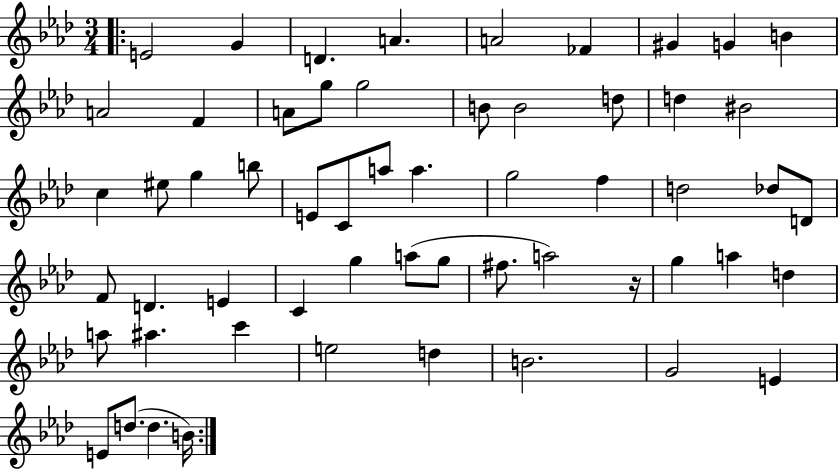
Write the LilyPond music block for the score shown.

{
  \clef treble
  \numericTimeSignature
  \time 3/4
  \key aes \major
  \repeat volta 2 { \bar ".|:" e'2 g'4 | d'4. a'4. | a'2 fes'4 | gis'4 g'4 b'4 | \break a'2 f'4 | a'8 g''8 g''2 | b'8 b'2 d''8 | d''4 bis'2 | \break c''4 eis''8 g''4 b''8 | e'8 c'8 a''8 a''4. | g''2 f''4 | d''2 des''8 d'8 | \break f'8 d'4. e'4 | c'4 g''4 a''8( g''8 | fis''8. a''2) r16 | g''4 a''4 d''4 | \break a''8 ais''4. c'''4 | e''2 d''4 | b'2. | g'2 e'4 | \break e'8 d''8.( d''4. b'16) | }
}